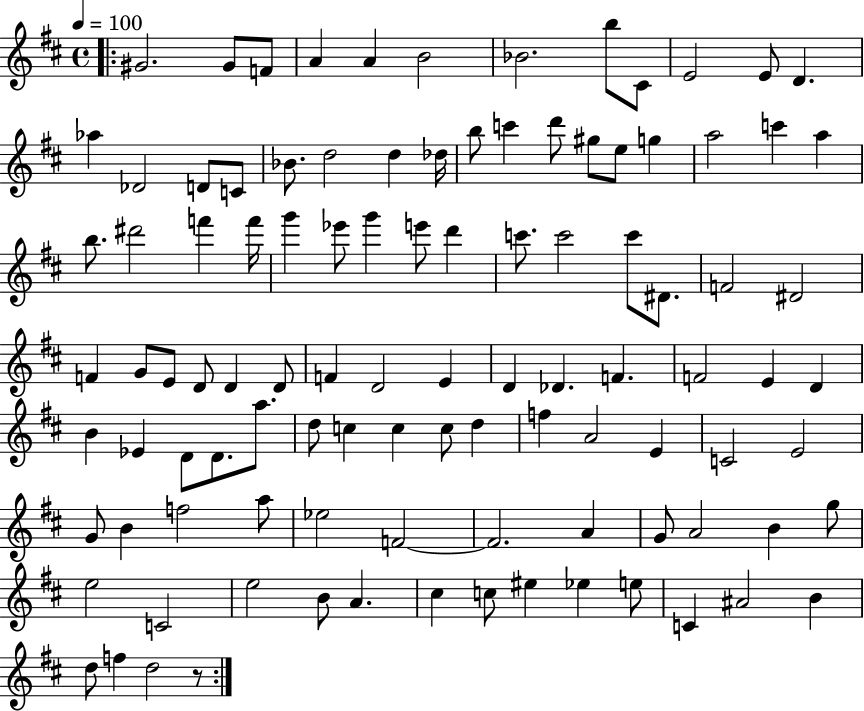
X:1
T:
M:C
L:1/8
Q:1/4=100
K:D
|: ^G6 ^G =F | A2 A2 B4 | _B6 =b C | E4 E D3 |
_a2 _D4 =D =C | _B3/2 d4 d2 _d/2 | b =c'2 d' ^g e =g2 | a4 =c'2 a2 |
b3/2 ^d'4 =f'2 =f'/2 | g'2 _e' g'2 =e' d'2 | =c'3/2 =c'4 =c' ^D3/2 | =F4 ^D4 |
=F2 G E D D2 D | =F2 D4 E2 | D2 _D3 =F3 | =F4 E2 D2 |
B2 _E2 D D3/2 a3/2 | d =c2 =c2 =c d2 | =f2 A4 E2 | =C4 E4 |
G B2 =f4 a | _e4 =F4- | =F6 A2 | G A4 B2 g |
e4 =C4 | e4 B A3 | c2 =c ^e2 _e2 =e | =C2 ^A4 B2 |
d =f2 d4 z :|